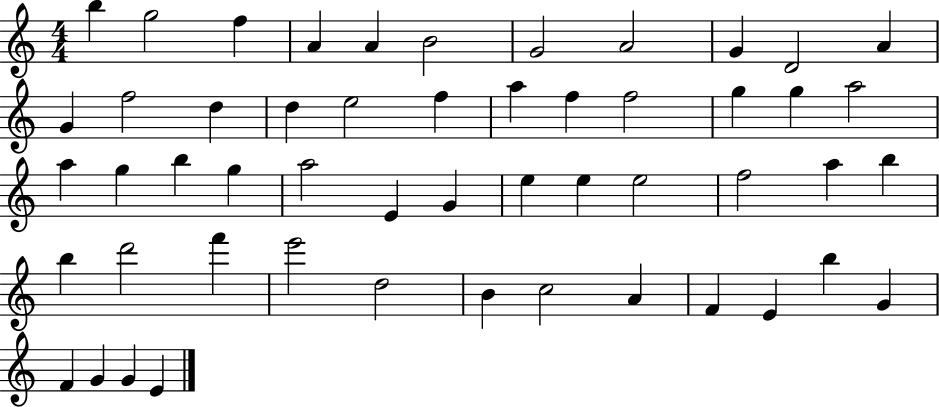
{
  \clef treble
  \numericTimeSignature
  \time 4/4
  \key c \major
  b''4 g''2 f''4 | a'4 a'4 b'2 | g'2 a'2 | g'4 d'2 a'4 | \break g'4 f''2 d''4 | d''4 e''2 f''4 | a''4 f''4 f''2 | g''4 g''4 a''2 | \break a''4 g''4 b''4 g''4 | a''2 e'4 g'4 | e''4 e''4 e''2 | f''2 a''4 b''4 | \break b''4 d'''2 f'''4 | e'''2 d''2 | b'4 c''2 a'4 | f'4 e'4 b''4 g'4 | \break f'4 g'4 g'4 e'4 | \bar "|."
}